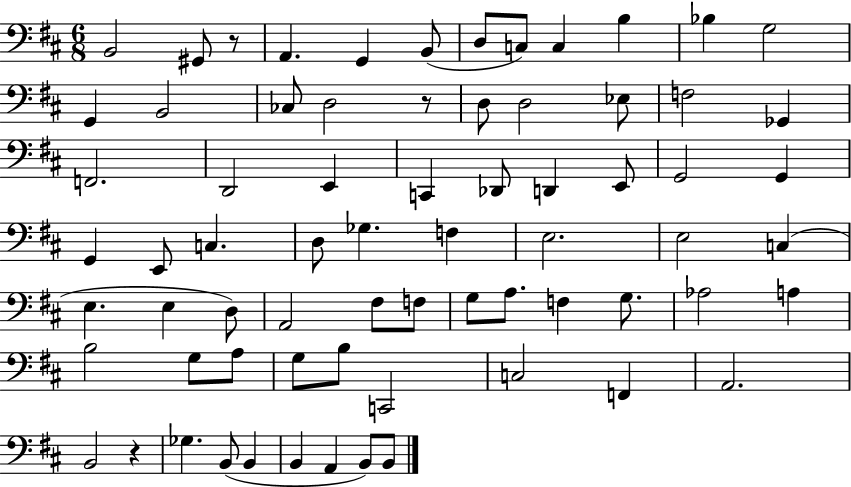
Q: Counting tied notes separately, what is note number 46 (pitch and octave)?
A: A3